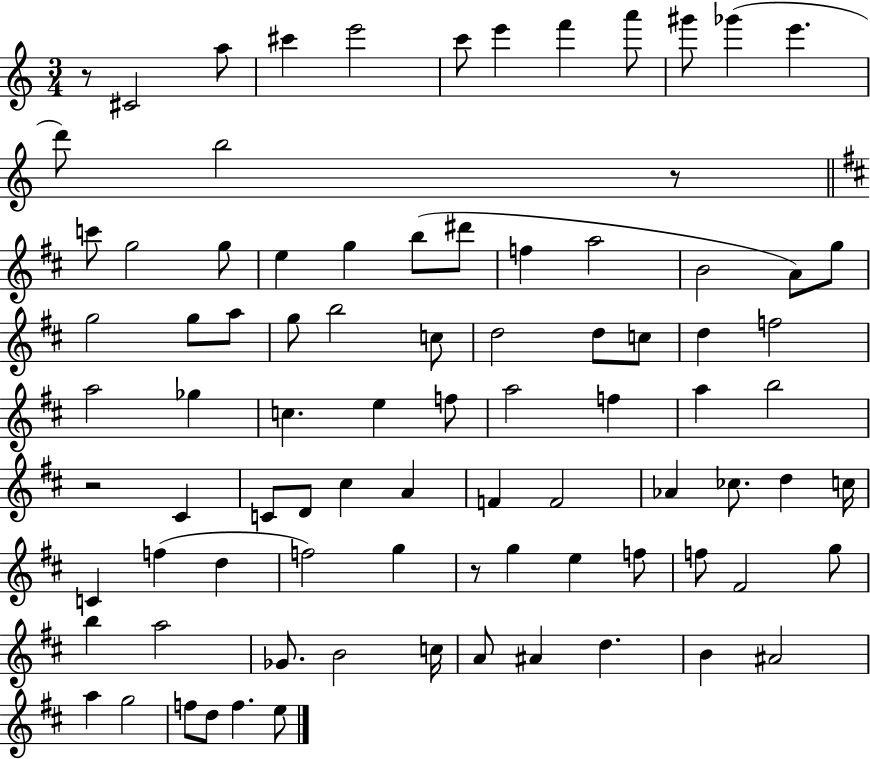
X:1
T:
M:3/4
L:1/8
K:C
z ^C4 a | ^c'2 e'4 | c' e'2 f'2 a' | ^g' (_g'2 e'3 |
d') b4 z ||
K:Bm
=c' g4 g | e2 g2 (b ^d' | =f2 a4 | B4 A) g |
g4 g a | g b4 =c | d4 d =c | d2 =f4 |
a4 _g2 | =c3 e2 =f | a4 =f2 | a2 b4 |
z4 C2 | =C D ^c2 A2 | =F2 =F4 | _A2 _c3/2 d2 =c/2 |
=C2 (=f2 d2 | =f4) g2 | z g2 e2 =f | =f ^F4 g |
b2 a4 | _G3/2 B4 =c/2 | A ^A2 d3 | B2 ^A4 |
a2 g4 | =f d =f3 e |]